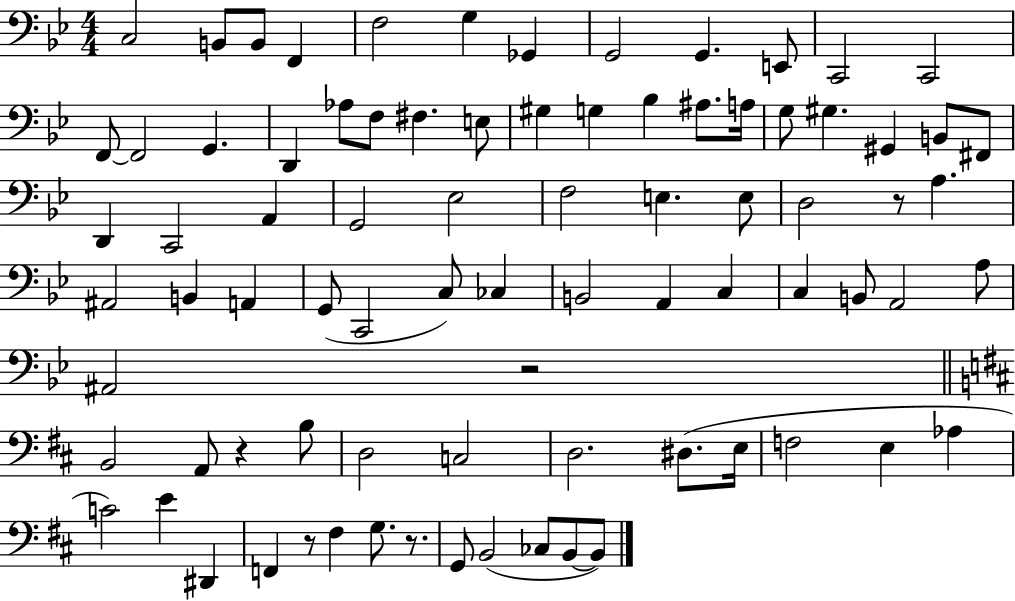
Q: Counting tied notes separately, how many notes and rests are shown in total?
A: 82